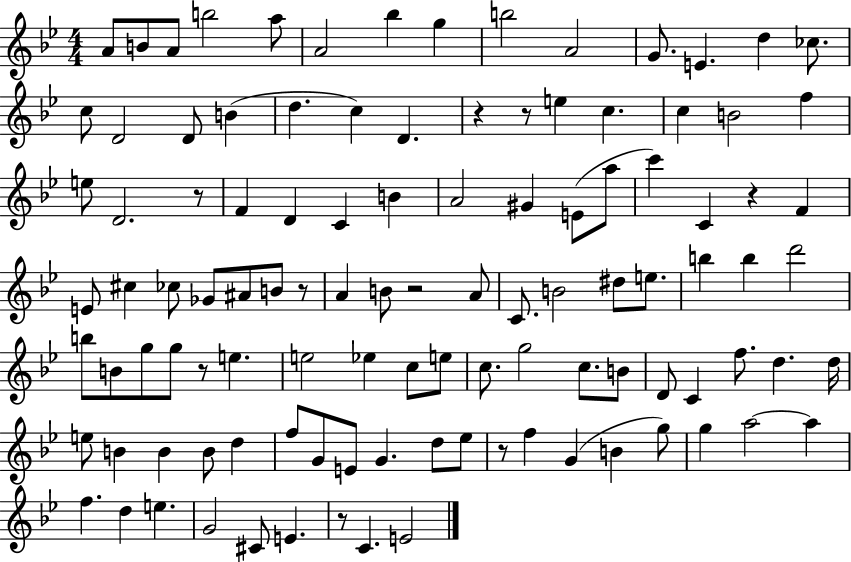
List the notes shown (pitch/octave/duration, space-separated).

A4/e B4/e A4/e B5/h A5/e A4/h Bb5/q G5/q B5/h A4/h G4/e. E4/q. D5/q Cb5/e. C5/e D4/h D4/e B4/q D5/q. C5/q D4/q. R/q R/e E5/q C5/q. C5/q B4/h F5/q E5/e D4/h. R/e F4/q D4/q C4/q B4/q A4/h G#4/q E4/e A5/e C6/q C4/q R/q F4/q E4/e C#5/q Cb5/e Gb4/e A#4/e B4/e R/e A4/q B4/e R/h A4/e C4/e. B4/h D#5/e E5/e. B5/q B5/q D6/h B5/e B4/e G5/e G5/e R/e E5/q. E5/h Eb5/q C5/e E5/e C5/e. G5/h C5/e. B4/e D4/e C4/q F5/e. D5/q. D5/s E5/e B4/q B4/q B4/e D5/q F5/e G4/e E4/e G4/q. D5/e Eb5/e R/e F5/q G4/q B4/q G5/e G5/q A5/h A5/q F5/q. D5/q E5/q. G4/h C#4/e E4/q. R/e C4/q. E4/h